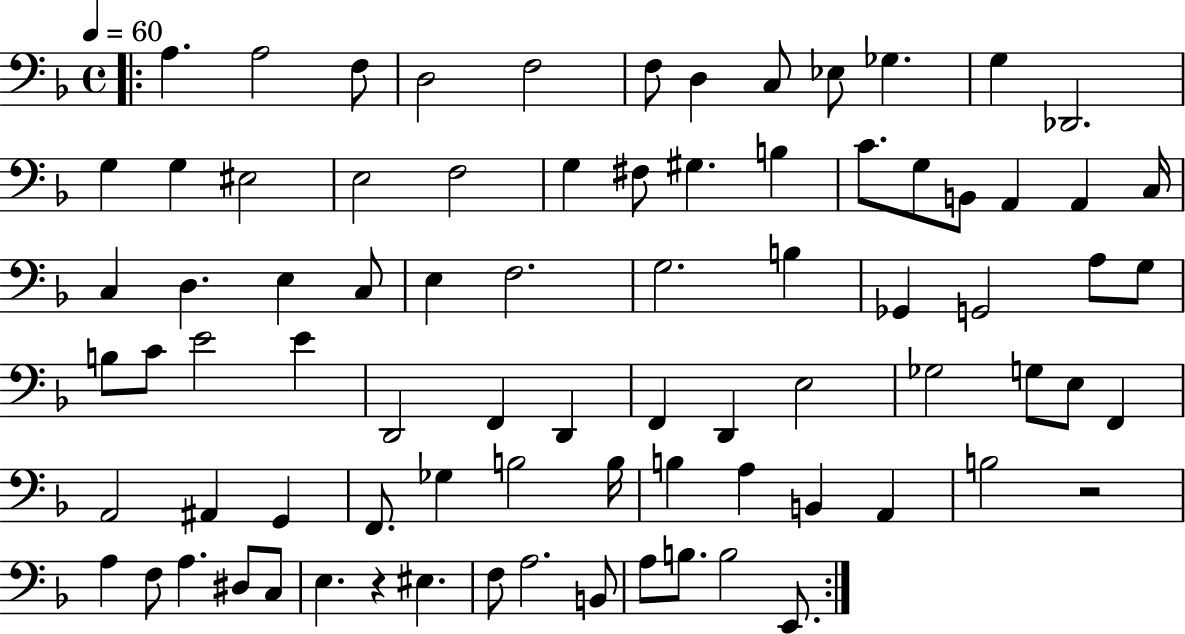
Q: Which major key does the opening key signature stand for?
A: F major